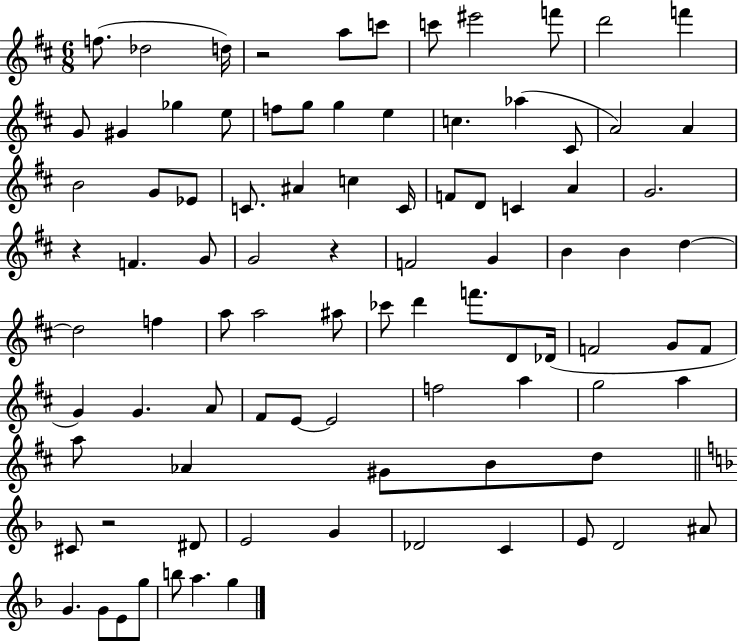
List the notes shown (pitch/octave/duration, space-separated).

F5/e. Db5/h D5/s R/h A5/e C6/e C6/e E#6/h F6/e D6/h F6/q G4/e G#4/q Gb5/q E5/e F5/e G5/e G5/q E5/q C5/q. Ab5/q C#4/e A4/h A4/q B4/h G4/e Eb4/e C4/e. A#4/q C5/q C4/s F4/e D4/e C4/q A4/q G4/h. R/q F4/q. G4/e G4/h R/q F4/h G4/q B4/q B4/q D5/q D5/h F5/q A5/e A5/h A#5/e Cb6/e D6/q F6/e. D4/e Db4/s F4/h G4/e F4/e G4/q G4/q. A4/e F#4/e E4/e E4/h F5/h A5/q G5/h A5/q A5/e Ab4/q G#4/e B4/e D5/e C#4/e R/h D#4/e E4/h G4/q Db4/h C4/q E4/e D4/h A#4/e G4/q. G4/e E4/e G5/e B5/e A5/q. G5/q